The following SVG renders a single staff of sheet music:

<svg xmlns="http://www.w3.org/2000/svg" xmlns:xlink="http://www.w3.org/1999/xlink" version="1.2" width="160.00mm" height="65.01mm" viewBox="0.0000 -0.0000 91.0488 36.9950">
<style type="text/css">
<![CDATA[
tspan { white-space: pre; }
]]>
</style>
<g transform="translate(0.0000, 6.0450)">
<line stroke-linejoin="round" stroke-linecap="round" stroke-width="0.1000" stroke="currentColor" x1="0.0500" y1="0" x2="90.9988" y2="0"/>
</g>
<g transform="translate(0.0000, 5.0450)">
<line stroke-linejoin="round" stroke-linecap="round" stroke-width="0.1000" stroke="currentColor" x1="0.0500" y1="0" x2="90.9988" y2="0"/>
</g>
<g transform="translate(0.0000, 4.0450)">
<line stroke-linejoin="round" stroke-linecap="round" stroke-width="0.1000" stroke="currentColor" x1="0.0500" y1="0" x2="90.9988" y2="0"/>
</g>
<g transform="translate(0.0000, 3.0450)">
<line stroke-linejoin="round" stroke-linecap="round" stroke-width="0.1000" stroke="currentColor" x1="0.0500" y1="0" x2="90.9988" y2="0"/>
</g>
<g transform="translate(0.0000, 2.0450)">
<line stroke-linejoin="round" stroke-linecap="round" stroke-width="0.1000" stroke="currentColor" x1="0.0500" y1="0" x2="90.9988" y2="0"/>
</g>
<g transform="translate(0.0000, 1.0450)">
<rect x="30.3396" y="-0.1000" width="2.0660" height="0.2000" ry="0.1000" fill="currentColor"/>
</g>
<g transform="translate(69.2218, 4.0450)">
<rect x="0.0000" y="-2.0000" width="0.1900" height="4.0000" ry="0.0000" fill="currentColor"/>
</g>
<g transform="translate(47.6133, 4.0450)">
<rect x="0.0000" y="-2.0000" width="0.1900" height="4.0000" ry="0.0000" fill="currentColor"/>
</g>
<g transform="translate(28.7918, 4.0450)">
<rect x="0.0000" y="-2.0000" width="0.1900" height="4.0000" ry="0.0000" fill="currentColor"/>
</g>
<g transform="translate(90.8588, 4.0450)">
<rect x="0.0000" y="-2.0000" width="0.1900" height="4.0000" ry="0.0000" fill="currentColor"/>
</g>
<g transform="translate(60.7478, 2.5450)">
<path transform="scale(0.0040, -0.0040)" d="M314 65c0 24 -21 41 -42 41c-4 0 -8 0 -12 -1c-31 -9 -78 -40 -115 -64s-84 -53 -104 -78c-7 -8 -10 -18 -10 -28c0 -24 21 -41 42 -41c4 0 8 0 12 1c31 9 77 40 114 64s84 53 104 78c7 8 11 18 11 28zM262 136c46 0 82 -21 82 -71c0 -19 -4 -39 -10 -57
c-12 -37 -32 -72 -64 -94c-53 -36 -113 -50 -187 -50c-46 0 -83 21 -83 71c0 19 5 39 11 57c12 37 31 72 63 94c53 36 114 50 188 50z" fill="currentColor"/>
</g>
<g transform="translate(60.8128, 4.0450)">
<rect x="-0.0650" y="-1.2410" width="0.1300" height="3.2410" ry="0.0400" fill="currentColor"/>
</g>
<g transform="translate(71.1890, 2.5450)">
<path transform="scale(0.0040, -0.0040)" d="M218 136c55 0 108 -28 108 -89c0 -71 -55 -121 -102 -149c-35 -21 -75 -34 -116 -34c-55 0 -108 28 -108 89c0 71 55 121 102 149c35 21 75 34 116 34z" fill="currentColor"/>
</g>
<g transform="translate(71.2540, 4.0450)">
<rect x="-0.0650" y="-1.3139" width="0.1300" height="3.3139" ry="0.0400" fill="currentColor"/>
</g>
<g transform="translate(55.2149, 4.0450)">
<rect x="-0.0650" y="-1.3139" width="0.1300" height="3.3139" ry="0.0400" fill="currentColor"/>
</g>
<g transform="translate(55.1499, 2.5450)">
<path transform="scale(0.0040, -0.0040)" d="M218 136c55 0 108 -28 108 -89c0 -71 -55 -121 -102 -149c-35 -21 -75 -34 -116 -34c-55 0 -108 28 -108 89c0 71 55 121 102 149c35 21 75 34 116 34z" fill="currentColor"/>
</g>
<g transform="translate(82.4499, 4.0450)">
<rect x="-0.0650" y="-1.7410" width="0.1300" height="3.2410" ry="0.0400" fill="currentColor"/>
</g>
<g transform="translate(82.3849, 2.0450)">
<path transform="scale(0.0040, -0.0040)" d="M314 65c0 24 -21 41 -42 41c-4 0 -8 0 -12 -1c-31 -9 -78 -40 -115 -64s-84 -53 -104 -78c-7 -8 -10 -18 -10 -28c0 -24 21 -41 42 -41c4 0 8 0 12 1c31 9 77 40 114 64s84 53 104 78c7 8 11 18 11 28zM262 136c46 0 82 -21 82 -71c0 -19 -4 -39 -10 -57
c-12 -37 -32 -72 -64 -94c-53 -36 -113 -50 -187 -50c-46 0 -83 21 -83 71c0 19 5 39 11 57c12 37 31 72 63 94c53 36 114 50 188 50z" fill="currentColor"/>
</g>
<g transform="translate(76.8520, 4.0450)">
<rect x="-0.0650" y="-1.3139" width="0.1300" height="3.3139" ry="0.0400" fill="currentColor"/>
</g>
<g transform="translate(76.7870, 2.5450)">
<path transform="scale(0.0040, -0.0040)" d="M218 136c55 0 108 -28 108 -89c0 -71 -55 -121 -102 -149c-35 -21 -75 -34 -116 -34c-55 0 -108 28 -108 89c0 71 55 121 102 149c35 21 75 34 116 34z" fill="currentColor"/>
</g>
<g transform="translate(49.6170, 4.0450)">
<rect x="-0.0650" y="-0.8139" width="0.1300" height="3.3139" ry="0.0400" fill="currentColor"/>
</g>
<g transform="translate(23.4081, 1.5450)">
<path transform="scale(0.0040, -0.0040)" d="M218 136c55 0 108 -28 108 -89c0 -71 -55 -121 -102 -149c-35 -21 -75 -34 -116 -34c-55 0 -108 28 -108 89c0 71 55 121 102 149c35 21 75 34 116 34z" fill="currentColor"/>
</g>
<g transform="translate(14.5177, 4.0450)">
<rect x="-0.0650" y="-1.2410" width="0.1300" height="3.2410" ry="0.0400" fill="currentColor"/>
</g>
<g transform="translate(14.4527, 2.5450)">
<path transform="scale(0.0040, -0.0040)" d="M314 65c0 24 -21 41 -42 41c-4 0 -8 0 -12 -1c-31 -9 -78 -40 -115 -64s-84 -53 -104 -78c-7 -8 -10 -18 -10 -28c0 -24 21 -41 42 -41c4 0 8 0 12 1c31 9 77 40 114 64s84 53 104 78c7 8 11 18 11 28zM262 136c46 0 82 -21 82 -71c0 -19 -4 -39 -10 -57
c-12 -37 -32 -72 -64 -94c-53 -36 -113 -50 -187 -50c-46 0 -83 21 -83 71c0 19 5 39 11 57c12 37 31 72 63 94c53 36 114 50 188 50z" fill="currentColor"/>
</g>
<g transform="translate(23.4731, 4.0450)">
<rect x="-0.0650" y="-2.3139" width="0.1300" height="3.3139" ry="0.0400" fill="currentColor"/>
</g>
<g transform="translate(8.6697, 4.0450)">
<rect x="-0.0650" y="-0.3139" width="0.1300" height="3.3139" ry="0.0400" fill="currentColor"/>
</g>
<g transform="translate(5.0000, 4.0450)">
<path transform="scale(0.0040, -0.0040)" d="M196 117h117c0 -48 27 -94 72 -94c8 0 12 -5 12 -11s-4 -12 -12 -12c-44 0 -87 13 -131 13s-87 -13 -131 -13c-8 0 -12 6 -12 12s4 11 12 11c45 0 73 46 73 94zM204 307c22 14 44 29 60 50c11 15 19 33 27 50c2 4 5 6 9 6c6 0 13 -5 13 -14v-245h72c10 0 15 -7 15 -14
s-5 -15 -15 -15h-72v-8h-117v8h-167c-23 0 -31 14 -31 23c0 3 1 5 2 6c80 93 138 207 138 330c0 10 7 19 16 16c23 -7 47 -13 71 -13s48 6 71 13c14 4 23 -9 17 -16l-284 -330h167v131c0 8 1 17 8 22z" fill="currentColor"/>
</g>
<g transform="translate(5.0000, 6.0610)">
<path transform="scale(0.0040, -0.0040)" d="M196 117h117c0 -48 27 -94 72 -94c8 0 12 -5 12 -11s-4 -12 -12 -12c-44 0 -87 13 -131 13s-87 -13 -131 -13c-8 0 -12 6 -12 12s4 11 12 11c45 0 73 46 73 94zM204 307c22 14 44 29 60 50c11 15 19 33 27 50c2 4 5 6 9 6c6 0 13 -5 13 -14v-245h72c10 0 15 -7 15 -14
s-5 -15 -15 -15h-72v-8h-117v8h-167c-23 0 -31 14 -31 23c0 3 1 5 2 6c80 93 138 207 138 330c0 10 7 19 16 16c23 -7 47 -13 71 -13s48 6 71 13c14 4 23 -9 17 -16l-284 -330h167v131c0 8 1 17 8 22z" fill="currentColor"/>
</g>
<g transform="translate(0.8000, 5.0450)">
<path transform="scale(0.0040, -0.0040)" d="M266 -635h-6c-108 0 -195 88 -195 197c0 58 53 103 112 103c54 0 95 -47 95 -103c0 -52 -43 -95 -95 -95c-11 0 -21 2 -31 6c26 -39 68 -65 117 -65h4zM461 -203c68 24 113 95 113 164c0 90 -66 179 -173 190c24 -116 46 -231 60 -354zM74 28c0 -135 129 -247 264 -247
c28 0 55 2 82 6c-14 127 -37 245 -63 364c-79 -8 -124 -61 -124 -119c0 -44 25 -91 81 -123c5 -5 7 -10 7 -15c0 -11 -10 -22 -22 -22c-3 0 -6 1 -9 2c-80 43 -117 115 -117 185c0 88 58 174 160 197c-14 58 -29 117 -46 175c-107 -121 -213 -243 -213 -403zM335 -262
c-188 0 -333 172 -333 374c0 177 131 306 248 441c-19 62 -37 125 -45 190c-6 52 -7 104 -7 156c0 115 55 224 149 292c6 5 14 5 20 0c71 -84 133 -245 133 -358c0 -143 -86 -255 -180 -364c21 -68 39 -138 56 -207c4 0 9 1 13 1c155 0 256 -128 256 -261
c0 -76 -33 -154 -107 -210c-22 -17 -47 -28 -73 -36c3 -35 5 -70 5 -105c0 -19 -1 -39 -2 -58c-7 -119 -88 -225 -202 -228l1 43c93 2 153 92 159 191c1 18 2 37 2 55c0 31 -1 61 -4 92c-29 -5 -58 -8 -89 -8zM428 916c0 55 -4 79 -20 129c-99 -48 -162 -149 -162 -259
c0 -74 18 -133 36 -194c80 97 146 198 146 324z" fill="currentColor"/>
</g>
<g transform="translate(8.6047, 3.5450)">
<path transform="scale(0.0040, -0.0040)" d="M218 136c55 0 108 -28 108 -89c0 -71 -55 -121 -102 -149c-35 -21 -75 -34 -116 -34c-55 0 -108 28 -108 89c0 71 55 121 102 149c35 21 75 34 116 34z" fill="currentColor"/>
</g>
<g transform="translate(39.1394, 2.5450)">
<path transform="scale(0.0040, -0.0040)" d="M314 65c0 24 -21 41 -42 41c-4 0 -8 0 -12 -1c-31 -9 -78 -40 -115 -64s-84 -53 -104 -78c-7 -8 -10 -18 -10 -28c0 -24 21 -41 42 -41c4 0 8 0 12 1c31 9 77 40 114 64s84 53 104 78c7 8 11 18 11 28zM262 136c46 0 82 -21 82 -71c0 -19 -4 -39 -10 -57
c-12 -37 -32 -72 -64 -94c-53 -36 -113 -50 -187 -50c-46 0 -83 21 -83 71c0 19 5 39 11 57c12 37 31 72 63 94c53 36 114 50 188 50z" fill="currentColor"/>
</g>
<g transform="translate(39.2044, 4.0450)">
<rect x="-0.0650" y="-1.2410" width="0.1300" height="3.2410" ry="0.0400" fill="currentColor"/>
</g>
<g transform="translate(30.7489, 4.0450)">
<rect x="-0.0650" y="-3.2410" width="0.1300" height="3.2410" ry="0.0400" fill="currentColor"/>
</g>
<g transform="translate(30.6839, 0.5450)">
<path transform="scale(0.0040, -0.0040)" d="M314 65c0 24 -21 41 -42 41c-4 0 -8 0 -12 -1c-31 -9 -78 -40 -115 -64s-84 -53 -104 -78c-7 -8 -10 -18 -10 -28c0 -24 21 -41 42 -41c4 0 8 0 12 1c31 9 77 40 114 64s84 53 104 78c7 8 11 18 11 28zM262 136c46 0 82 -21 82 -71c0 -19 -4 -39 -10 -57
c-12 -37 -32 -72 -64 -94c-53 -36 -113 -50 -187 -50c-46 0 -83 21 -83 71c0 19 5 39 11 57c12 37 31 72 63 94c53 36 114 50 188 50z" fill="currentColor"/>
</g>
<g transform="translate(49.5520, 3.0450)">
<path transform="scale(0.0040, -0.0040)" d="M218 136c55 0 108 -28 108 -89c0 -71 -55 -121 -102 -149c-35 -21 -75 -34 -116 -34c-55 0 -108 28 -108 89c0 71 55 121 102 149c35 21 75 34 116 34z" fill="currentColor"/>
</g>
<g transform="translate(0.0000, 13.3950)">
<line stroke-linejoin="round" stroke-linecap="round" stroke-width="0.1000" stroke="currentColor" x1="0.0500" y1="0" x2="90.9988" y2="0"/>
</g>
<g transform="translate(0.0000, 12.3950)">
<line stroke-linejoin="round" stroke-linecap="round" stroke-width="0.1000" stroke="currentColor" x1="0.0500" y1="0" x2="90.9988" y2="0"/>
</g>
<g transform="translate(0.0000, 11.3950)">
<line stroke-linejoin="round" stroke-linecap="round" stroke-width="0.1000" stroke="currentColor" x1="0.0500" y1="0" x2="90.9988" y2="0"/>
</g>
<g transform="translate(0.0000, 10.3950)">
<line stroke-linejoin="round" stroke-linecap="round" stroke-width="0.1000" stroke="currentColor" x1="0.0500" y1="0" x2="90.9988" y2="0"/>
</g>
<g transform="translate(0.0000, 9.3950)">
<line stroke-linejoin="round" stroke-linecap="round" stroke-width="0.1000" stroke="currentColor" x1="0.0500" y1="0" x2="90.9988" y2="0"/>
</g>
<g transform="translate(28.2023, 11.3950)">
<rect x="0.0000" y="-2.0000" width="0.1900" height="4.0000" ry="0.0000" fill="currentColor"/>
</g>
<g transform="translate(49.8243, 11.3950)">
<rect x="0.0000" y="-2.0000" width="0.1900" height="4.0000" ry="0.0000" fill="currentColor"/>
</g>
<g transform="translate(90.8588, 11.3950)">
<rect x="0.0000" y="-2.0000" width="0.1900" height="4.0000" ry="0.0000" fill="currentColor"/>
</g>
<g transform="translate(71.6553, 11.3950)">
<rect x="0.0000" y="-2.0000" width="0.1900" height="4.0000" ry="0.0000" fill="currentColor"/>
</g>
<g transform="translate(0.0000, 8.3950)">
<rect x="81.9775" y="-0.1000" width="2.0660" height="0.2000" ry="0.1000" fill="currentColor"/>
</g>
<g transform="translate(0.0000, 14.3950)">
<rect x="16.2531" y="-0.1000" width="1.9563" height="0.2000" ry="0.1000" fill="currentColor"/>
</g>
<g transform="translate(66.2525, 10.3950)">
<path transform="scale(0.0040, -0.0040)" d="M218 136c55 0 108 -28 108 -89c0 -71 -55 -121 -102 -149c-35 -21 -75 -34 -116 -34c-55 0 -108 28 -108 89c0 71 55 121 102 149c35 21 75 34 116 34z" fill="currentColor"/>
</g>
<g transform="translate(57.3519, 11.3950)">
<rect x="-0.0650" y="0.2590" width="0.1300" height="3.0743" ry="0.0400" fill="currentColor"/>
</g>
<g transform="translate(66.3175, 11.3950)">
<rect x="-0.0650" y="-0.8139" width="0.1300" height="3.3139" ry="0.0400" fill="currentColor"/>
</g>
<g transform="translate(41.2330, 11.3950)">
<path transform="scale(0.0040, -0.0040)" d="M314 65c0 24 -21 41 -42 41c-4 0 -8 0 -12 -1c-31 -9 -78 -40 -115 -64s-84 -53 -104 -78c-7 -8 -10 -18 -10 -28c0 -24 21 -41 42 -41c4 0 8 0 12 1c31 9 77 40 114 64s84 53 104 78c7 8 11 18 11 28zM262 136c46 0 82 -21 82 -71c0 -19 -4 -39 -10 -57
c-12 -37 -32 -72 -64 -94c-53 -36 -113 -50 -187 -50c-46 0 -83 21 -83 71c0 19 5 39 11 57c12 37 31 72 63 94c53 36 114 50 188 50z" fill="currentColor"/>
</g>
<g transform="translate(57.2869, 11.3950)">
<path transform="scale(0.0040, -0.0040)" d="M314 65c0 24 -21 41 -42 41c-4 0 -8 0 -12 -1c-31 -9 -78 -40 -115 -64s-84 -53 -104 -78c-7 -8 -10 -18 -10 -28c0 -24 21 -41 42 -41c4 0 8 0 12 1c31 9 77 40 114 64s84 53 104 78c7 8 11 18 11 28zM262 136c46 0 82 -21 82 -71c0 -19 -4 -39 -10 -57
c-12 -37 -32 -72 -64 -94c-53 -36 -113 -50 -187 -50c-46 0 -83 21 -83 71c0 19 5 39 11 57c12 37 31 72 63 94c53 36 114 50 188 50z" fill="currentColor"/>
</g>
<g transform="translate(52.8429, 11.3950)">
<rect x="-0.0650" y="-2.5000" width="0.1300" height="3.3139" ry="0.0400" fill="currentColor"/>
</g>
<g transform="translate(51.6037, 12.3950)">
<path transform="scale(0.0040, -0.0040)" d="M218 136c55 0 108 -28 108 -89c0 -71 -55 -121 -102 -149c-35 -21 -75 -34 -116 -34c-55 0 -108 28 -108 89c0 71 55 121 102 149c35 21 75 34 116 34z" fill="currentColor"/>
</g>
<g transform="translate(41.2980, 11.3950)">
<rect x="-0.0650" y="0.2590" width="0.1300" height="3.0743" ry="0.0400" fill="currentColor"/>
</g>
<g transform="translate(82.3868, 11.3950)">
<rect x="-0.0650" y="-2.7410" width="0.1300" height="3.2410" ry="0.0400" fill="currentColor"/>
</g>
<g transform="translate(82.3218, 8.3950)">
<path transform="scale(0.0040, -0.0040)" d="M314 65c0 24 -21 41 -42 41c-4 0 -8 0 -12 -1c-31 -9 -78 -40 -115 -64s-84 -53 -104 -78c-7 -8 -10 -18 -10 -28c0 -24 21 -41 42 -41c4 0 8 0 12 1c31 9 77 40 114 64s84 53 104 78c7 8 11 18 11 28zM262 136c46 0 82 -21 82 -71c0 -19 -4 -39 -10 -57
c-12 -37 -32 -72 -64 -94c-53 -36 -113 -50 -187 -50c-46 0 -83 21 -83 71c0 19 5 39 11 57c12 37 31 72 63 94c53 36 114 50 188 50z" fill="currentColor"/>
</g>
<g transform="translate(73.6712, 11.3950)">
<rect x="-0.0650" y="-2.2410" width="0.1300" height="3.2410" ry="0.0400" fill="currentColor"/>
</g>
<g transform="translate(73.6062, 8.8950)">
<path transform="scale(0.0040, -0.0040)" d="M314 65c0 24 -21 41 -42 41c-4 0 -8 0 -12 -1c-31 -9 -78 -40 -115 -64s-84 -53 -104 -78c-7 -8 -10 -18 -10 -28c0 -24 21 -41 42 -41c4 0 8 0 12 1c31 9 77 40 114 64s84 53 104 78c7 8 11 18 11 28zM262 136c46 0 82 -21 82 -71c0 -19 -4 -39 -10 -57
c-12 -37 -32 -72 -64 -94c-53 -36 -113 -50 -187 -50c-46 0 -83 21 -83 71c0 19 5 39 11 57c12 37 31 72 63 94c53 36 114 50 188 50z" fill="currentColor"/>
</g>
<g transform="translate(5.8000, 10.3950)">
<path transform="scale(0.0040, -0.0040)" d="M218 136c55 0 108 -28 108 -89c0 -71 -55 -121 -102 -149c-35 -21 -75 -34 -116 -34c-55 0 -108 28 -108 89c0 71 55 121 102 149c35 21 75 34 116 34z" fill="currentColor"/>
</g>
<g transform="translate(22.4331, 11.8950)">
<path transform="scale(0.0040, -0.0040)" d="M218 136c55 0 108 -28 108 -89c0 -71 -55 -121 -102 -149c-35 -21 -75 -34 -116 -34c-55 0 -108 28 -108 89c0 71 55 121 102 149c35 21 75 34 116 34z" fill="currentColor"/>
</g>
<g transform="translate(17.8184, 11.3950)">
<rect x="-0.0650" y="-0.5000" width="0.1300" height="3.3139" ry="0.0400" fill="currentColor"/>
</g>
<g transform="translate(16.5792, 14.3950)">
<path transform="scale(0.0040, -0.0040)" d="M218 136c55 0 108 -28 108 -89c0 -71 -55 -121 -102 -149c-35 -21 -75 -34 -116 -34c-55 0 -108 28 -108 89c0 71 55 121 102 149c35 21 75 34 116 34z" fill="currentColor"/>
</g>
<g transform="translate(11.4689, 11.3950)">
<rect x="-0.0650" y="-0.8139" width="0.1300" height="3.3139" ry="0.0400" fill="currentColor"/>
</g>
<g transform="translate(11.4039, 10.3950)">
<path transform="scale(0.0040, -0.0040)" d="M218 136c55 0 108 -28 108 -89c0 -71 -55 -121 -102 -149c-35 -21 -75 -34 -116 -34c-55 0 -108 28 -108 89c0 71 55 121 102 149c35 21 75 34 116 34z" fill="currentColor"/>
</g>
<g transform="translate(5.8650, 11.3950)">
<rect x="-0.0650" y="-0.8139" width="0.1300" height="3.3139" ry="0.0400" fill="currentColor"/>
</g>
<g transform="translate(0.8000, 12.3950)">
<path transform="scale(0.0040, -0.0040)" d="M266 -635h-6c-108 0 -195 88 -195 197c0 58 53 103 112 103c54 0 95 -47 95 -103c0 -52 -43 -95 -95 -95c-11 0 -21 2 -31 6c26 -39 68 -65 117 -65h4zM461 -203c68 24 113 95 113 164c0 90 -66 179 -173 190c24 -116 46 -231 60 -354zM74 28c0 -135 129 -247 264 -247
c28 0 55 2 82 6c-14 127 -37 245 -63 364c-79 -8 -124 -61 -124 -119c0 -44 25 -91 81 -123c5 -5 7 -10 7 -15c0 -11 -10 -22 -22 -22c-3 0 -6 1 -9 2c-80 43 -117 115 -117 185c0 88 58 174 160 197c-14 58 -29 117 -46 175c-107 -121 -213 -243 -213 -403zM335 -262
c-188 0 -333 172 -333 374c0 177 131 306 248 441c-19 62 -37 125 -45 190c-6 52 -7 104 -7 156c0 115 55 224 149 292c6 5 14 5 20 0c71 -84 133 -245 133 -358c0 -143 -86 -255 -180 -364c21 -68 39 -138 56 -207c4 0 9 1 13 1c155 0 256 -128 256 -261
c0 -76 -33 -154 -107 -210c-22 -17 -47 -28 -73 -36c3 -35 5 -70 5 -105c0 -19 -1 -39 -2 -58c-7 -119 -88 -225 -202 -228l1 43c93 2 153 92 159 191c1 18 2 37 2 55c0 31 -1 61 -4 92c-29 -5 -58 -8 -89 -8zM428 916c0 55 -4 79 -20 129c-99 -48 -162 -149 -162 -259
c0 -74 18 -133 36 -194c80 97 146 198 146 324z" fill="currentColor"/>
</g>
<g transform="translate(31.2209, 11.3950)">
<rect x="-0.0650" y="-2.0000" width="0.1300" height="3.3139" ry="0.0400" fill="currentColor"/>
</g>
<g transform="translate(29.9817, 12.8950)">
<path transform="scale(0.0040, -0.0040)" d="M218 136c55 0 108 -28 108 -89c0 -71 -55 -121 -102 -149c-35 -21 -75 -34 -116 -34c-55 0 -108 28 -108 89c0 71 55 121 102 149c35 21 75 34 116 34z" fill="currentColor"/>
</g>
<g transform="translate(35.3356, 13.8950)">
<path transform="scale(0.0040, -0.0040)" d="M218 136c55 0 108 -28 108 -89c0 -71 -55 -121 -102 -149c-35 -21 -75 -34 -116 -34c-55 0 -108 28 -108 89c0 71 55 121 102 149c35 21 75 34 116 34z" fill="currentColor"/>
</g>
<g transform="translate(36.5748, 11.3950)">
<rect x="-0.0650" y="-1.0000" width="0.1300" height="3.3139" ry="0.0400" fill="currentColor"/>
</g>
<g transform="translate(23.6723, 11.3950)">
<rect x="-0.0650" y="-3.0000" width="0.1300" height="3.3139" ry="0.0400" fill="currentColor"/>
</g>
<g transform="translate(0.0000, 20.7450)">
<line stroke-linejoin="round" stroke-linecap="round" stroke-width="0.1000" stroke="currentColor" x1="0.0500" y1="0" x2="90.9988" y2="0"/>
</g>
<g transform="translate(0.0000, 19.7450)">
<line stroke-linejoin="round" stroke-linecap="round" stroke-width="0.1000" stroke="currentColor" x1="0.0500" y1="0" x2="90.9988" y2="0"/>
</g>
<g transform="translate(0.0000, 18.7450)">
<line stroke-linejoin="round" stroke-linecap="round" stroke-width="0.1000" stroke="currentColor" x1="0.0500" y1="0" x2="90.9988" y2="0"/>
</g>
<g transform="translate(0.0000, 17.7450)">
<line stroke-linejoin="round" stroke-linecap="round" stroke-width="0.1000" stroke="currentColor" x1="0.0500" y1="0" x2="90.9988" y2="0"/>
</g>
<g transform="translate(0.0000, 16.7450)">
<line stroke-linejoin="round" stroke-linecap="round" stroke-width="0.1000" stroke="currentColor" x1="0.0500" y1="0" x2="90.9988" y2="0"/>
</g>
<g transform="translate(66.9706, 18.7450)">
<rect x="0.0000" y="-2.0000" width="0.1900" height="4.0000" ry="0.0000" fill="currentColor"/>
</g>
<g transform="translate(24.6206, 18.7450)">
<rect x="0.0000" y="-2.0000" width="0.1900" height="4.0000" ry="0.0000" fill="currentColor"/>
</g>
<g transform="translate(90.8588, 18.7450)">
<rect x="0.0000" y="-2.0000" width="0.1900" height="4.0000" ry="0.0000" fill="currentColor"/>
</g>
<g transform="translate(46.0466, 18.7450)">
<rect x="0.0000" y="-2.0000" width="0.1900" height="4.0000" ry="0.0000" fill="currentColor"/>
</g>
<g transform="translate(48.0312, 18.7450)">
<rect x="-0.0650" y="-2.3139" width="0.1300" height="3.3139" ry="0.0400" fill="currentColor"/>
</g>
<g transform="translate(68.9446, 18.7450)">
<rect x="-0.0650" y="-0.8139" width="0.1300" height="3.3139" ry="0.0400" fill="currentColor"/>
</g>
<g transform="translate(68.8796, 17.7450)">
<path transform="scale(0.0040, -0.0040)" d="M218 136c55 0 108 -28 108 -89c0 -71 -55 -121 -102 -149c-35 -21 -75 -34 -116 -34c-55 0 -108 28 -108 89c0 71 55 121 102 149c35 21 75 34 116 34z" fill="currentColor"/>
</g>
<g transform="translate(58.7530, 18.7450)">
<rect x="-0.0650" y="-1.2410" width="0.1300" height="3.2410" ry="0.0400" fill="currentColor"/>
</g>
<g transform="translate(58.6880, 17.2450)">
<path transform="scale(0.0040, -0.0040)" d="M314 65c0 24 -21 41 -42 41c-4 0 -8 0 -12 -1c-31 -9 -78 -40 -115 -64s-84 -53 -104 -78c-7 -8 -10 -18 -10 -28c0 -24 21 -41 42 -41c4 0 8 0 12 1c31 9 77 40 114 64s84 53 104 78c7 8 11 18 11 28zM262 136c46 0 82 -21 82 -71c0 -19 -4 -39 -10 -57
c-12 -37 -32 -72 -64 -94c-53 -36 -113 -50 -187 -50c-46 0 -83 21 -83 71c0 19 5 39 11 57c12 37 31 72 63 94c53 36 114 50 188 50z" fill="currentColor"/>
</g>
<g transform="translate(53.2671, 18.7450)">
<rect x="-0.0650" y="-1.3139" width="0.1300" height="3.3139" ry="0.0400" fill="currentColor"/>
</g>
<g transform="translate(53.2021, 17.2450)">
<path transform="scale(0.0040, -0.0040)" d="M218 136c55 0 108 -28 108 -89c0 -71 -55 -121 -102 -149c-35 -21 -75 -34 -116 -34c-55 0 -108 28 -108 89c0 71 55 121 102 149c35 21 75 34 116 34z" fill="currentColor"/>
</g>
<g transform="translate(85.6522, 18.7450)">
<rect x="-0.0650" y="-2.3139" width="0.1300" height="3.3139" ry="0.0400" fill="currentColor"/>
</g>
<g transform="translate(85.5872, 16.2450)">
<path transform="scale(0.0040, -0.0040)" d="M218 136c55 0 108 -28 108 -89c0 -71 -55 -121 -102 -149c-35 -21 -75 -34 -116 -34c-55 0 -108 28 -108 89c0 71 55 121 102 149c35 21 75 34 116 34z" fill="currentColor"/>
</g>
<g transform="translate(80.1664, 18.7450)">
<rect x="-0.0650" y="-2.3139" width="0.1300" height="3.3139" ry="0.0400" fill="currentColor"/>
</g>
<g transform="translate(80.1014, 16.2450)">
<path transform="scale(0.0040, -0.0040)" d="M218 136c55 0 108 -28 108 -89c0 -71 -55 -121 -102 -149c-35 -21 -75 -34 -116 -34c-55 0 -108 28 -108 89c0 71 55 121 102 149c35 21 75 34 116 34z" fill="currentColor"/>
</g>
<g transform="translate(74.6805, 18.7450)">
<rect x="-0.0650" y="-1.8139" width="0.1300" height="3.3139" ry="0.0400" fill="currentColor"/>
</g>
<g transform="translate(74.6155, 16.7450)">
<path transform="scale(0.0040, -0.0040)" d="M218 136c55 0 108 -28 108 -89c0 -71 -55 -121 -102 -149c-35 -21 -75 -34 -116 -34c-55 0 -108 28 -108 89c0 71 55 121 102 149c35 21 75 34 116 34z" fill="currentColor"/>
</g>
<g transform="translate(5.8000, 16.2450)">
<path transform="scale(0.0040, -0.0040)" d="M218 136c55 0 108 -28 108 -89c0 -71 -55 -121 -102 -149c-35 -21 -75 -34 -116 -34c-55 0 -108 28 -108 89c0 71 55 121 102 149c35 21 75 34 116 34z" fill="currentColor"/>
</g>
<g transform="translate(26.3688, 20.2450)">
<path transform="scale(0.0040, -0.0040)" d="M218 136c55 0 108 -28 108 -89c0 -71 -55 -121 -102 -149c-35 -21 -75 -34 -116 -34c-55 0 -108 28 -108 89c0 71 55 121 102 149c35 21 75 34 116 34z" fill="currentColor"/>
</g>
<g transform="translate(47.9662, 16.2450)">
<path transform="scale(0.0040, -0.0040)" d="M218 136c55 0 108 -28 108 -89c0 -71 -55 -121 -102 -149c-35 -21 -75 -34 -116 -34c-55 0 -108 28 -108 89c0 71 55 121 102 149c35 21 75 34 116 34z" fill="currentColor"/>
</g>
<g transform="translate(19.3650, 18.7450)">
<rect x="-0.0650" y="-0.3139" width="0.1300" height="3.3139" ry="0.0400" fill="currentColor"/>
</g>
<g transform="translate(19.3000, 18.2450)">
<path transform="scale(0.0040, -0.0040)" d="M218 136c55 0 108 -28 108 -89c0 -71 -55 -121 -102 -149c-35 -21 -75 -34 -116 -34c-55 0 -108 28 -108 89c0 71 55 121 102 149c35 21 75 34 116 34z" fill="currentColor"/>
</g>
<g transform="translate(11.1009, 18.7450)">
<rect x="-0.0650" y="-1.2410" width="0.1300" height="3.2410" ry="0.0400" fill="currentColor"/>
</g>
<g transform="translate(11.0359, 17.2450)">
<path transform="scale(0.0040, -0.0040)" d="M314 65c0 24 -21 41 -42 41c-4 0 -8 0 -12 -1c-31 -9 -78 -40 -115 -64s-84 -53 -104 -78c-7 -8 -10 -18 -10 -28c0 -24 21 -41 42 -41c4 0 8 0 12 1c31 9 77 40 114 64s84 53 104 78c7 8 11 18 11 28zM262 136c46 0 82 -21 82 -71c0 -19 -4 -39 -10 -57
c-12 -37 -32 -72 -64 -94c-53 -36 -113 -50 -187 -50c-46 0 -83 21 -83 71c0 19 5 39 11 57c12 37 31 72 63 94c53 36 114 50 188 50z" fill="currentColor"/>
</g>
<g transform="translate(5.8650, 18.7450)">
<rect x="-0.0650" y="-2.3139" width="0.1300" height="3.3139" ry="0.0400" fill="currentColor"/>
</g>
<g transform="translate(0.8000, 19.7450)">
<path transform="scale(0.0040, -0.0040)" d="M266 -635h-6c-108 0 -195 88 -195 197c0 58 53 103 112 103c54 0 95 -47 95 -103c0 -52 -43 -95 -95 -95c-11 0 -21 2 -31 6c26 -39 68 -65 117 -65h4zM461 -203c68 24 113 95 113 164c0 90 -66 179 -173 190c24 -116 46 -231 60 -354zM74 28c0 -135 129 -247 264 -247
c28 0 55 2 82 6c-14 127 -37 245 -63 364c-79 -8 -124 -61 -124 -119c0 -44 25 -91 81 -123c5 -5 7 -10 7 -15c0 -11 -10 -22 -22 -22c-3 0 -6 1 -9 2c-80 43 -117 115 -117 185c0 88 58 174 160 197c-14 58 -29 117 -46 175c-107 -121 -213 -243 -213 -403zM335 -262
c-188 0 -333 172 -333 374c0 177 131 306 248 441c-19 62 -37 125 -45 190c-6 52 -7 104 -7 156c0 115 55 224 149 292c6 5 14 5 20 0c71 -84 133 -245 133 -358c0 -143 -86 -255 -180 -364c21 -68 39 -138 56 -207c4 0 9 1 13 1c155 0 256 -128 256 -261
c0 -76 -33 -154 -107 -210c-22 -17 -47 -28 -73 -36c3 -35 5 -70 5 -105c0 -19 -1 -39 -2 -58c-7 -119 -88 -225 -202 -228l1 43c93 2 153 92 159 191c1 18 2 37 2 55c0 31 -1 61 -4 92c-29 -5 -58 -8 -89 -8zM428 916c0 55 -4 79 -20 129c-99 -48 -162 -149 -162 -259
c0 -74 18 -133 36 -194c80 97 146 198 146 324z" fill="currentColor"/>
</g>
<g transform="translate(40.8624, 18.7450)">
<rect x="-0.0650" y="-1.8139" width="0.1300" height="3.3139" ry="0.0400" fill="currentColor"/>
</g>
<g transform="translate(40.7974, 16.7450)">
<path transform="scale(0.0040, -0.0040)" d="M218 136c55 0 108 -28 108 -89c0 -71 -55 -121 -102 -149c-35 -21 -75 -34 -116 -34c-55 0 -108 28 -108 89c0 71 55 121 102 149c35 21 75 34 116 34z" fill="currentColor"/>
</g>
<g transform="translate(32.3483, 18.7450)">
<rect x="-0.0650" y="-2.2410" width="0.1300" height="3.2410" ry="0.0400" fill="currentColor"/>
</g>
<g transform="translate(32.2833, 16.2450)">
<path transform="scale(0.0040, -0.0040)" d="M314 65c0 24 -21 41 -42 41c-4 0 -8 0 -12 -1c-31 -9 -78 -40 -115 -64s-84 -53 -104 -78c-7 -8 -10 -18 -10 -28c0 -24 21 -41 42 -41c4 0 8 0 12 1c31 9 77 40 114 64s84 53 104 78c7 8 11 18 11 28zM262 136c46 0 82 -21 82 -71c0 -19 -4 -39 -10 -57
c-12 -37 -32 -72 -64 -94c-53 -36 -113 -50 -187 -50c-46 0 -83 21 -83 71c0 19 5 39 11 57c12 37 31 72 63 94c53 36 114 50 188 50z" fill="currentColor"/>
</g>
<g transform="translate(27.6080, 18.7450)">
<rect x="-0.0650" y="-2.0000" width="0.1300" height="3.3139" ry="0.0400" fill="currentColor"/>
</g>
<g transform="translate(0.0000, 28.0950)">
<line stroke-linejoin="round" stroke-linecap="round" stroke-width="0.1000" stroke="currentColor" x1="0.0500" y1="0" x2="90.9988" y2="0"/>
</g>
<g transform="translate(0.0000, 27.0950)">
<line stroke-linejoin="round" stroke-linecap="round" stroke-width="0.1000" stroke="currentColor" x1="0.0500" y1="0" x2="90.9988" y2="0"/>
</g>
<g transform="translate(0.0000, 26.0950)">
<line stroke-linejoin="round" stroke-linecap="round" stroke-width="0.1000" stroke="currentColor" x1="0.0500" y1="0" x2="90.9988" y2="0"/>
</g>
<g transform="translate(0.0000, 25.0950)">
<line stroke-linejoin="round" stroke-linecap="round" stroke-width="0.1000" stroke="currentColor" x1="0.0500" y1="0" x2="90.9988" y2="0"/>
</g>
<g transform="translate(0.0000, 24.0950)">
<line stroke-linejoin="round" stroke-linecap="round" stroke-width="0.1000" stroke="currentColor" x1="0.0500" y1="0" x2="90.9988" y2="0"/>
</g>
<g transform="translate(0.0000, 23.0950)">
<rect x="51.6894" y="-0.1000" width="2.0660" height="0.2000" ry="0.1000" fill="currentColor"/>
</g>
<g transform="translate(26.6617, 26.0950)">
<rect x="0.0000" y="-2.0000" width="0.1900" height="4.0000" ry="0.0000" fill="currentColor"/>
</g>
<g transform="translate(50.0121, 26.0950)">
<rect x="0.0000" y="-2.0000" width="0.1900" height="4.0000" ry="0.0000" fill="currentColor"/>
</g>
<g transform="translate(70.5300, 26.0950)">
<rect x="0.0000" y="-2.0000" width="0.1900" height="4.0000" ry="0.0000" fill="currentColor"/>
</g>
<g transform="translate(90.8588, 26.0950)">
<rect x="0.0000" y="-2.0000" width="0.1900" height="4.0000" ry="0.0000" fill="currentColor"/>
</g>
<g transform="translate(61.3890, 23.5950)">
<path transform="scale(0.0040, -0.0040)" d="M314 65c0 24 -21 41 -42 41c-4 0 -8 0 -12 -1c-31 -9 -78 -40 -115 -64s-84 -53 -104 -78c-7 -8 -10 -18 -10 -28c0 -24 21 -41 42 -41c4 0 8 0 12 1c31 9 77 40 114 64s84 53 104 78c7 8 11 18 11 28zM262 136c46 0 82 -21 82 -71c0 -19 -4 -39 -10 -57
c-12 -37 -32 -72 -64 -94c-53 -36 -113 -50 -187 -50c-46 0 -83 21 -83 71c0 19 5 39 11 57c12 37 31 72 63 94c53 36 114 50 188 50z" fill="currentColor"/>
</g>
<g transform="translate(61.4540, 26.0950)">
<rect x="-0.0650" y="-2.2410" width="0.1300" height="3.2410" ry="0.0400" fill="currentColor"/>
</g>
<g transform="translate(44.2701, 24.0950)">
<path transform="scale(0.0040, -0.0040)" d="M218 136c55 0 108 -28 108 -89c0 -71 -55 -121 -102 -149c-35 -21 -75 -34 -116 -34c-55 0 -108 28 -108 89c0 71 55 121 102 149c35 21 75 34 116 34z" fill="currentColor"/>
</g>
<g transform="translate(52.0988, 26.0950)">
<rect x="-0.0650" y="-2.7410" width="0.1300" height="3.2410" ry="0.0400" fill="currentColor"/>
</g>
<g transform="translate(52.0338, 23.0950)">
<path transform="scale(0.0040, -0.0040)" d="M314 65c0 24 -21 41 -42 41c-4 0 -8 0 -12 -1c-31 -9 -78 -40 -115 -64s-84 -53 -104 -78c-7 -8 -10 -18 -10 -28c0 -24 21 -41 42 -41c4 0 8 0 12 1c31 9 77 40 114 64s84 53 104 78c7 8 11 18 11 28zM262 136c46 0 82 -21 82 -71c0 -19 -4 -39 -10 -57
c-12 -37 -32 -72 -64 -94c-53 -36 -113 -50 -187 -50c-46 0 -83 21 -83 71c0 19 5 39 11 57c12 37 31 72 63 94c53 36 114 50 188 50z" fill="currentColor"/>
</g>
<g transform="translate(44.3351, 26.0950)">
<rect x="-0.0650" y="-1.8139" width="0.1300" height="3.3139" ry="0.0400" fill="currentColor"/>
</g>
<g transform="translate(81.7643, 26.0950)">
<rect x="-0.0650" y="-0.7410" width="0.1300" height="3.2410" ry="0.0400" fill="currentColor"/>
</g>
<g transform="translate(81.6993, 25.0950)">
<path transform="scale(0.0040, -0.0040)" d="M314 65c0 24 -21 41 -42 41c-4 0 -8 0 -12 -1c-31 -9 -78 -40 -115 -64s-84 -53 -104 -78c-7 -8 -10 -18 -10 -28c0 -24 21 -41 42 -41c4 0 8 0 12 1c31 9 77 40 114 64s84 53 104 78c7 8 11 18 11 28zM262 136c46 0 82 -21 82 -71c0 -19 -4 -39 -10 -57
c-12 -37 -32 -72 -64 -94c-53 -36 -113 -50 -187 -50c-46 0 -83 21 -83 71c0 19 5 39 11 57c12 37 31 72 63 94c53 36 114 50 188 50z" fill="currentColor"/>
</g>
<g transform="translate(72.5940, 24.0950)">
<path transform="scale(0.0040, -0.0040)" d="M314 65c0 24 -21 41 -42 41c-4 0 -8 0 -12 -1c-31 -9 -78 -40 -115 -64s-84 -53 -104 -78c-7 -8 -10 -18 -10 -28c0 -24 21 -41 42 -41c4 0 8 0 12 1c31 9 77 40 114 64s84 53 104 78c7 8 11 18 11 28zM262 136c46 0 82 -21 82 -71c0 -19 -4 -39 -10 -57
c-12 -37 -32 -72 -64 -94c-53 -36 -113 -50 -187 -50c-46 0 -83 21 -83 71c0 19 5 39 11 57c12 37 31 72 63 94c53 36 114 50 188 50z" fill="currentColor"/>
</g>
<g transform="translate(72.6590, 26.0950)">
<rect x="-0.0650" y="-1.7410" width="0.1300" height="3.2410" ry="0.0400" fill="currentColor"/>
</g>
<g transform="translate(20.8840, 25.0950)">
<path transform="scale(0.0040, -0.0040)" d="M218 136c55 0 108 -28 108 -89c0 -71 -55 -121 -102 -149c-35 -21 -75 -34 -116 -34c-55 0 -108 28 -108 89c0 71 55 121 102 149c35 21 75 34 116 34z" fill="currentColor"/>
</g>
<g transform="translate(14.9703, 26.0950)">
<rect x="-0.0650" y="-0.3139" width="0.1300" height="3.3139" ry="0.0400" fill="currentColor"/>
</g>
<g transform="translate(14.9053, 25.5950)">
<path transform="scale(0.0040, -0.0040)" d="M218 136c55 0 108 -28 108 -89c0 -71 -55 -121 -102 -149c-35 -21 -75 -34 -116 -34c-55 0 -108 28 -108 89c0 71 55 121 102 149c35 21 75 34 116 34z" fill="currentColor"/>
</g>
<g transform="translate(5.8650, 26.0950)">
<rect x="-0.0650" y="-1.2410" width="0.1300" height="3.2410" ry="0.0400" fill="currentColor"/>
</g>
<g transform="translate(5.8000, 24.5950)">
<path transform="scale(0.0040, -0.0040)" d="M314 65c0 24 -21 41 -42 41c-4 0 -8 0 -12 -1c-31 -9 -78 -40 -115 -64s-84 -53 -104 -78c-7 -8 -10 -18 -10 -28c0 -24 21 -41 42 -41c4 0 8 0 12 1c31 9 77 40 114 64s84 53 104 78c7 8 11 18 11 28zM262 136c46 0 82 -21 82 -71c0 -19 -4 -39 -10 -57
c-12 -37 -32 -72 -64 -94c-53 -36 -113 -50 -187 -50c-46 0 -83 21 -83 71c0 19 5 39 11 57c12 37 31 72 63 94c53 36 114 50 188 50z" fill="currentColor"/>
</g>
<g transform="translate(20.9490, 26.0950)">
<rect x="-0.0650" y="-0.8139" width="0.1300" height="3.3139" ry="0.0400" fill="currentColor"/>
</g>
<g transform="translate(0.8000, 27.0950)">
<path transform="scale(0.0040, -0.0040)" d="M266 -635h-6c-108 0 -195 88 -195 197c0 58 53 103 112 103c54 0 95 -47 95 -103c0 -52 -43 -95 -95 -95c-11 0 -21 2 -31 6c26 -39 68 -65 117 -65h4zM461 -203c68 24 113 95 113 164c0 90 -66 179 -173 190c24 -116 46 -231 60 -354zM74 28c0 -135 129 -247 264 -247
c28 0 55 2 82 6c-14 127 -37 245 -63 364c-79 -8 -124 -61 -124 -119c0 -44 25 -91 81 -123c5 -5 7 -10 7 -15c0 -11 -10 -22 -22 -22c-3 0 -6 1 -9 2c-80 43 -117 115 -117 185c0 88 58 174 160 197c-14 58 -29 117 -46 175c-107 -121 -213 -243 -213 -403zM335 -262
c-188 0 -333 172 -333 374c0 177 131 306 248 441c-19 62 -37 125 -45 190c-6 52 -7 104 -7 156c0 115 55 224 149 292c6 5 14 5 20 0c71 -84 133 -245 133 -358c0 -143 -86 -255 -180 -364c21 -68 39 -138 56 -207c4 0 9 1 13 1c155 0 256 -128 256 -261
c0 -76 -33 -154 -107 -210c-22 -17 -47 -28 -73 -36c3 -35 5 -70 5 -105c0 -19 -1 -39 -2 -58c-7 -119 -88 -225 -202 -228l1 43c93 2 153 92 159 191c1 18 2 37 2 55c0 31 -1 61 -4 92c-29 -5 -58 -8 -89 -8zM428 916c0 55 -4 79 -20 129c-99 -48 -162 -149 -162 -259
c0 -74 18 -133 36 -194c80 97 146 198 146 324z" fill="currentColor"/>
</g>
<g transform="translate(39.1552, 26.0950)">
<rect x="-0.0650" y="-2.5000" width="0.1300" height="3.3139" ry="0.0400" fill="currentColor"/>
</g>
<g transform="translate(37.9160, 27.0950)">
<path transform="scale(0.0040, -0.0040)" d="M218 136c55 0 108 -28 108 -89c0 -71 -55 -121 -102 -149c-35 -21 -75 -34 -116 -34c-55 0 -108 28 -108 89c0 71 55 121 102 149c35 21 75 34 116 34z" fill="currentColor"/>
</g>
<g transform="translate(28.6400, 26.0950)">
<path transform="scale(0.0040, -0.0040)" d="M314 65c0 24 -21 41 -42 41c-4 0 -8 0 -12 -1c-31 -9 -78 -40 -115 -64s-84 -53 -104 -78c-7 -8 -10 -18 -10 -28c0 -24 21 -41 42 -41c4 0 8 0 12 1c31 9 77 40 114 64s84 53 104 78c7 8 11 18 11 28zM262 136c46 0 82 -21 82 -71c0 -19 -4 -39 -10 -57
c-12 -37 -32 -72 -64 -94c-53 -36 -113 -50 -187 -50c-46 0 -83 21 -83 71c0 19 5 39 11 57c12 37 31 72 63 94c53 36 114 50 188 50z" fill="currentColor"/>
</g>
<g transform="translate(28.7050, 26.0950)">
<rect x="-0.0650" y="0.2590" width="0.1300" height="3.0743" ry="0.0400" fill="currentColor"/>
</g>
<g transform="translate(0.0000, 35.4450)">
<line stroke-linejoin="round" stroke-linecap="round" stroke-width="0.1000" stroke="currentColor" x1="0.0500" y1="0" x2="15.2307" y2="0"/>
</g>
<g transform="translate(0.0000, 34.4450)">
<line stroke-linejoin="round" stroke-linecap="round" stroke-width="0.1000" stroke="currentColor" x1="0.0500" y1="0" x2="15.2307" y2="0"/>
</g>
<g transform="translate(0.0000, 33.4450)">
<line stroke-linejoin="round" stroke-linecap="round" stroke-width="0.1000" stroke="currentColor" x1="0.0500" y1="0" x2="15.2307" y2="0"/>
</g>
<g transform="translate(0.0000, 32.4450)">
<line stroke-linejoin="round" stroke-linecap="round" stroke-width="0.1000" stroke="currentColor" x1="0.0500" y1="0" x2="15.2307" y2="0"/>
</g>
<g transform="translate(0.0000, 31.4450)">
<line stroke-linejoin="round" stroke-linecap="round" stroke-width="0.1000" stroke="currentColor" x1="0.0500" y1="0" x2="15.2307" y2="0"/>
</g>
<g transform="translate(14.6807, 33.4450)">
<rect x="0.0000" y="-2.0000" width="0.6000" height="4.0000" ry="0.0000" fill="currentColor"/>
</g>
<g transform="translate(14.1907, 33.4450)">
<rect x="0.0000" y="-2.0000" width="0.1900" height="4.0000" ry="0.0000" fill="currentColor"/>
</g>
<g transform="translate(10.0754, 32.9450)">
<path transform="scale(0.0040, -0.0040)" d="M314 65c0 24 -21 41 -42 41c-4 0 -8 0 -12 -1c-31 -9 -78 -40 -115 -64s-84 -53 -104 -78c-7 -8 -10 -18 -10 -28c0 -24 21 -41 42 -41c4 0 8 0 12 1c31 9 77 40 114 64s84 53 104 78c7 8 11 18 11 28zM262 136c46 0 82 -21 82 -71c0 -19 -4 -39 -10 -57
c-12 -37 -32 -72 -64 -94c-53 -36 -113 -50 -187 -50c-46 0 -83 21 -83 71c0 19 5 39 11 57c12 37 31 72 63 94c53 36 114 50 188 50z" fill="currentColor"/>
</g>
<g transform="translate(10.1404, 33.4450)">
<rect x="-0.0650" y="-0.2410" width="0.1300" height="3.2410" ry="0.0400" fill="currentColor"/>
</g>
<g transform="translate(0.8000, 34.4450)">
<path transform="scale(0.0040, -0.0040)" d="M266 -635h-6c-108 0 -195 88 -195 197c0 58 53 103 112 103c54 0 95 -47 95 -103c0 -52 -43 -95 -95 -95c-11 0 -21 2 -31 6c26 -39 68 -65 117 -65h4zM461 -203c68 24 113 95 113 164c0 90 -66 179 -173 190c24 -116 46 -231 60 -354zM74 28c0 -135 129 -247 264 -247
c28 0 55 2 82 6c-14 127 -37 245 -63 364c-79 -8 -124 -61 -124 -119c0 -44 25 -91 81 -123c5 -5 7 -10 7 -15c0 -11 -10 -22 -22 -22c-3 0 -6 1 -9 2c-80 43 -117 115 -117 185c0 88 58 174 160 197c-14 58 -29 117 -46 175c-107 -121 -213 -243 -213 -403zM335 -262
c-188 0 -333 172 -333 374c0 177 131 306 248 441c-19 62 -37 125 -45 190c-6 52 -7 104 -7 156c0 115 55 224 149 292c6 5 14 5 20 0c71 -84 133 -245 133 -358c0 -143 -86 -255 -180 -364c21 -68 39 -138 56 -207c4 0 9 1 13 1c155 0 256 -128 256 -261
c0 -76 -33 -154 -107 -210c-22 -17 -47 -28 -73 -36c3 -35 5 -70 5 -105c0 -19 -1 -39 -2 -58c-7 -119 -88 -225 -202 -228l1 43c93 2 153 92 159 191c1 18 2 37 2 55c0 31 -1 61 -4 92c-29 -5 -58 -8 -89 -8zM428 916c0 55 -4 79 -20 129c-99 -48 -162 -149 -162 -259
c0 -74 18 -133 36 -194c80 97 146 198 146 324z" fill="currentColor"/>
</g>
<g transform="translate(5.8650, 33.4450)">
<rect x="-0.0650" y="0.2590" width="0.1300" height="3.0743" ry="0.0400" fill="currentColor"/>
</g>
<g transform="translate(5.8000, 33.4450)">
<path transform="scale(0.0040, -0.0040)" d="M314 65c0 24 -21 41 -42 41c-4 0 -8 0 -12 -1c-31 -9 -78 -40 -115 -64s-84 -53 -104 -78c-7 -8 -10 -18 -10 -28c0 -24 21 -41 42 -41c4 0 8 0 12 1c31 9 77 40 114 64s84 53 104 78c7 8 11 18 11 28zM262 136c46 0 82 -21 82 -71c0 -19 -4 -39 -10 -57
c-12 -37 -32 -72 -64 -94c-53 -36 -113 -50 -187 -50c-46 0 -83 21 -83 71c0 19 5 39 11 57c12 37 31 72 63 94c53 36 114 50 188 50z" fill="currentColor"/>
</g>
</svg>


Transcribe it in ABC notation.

X:1
T:
M:4/4
L:1/8
K:C
c2 e4 g2 | b4 e4 | d2 e2 e4 | e2 e2 f4 |
d2 d2 C2 A2 | F2 D2 B4 | G2 B4 d2 | g4 a4 |
g2 e4 c2 | F2 g4 f2 | g2 e2 e4 | d2 f2 g2 g2 |
e4 c2 d2 | B4 G2 f2 | a4 g4 | f4 d4 |
B4 c4 |]